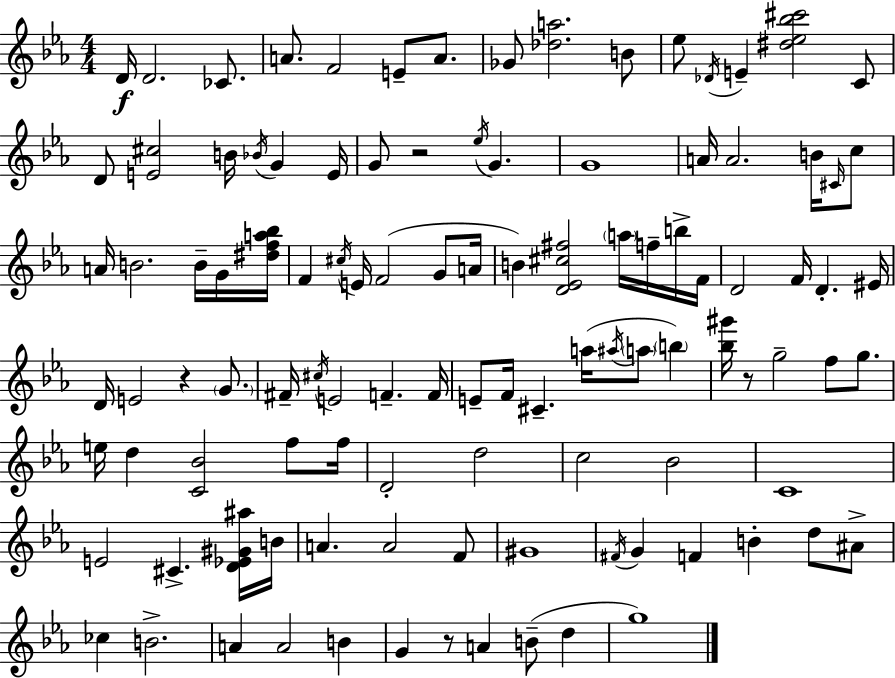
{
  \clef treble
  \numericTimeSignature
  \time 4/4
  \key ees \major
  d'16\f d'2. ces'8. | a'8. f'2 e'8-- a'8. | ges'8 <des'' a''>2. b'8 | ees''8 \acciaccatura { des'16 } e'4-- <dis'' ees'' bes'' cis'''>2 c'8 | \break d'8 <e' cis''>2 b'16 \acciaccatura { bes'16 } g'4 e'16 | g'8 r2 \acciaccatura { ees''16 } g'4. | g'1 | a'16 a'2. b'16 \grace { cis'16 } c''8 | \break a'16 b'2. b'16-- g'16 <dis'' f'' a'' bes''>16 | f'4 \acciaccatura { cis''16 } e'16 f'2( g'8 a'16 | b'4) <d' ees' cis'' fis''>2 \parenthesize a''16 f''16-- b''16-> f'16 | d'2 f'16 d'4.-. eis'16 | \break d'16 e'2 r4 \parenthesize g'8. | fis'16-- \acciaccatura { cis''16 } e'2 f'4.-- f'16 | e'8-- f'16 cis'4.-- a''16( \acciaccatura { ais''16 } \parenthesize a''8 \parenthesize b''4) | <bes'' gis'''>16 r8 g''2-- f''8 g''8. | \break e''16 d''4 <c' bes'>2 f''8 f''16 | d'2-. d''2 | c''2 bes'2 | c'1 | \break e'2 cis'4.-> <d' ees' gis' ais''>16 b'16 | a'4. a'2 f'8 | gis'1 | \acciaccatura { fis'16 } g'4 f'4 b'4-. d''8 ais'8-> | \break ces''4 b'2.-> | a'4 a'2 b'4 | g'4 r8 a'4 b'8--( d''4 | g''1) | \break \bar "|."
}